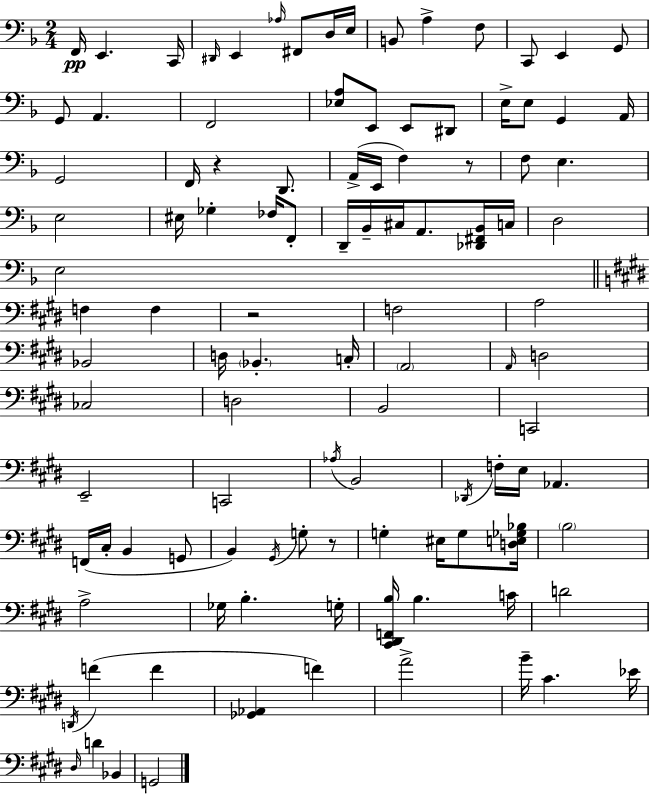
X:1
T:
M:2/4
L:1/8
K:Dm clef=bass
!pp!F,,/2 E,,3 C,,/2 | {^D,,/2} E,,2 {_A,/2} ^F,, =D,/2 E,/2 | =B,, !accent!A,2 F, | C,, E,,2 G,, |
G,, A,,3 | F,,4 | [_E,A,] =E,, =E,, ^D,, | !accent!E,/2 E, G,,2 A,,/2 |
G,,4 | F,,/2 z2 D,,3/2 | (!accent!A,,/2 E,,/2 F,2) z | F, E,3 |
E,4 | ^E,/2 ._G,2 _F,/2 .=F,, | !tenuto!D,,/2 !tenuto!B,,/2 ^C,/2 A,,3/2 [_D,,^F,,B,,]/2 =C,/2 | D,4 |
E,4 ||
K:E clef=bass
=F,2 =F,2 | z4 | =F,4 | A,4 |
_B,,4 | =D,/2 ._B,,3 .=C,/2 | A,,4 | {A,,/2} =D,4 |
_C,4 | =D,4 | B,,4 | =C,,4 |
!tenuto!E,,4 | =C,,4 | {/_A,/2} B,,4 | {/_D,,/2} .=F,/2 E,/2 _A,,3 |
(=F,,/2 .C,/2 B,,2 =G,, | B,,2) {/G,,/2} .=G, z | .=G,2 ^E,/2 =G, [=D,=E,_G,_B,]/2 | B,4 |
!accent!A,4 | _G,/2 .B,3 .=G,/2 | [C,,D,,=F,,B,]/2 B,3 =C/2 | =D4 |
{/=D,,/2} (=F2 =F2 | [_G,,_A,,]2 =F2) | !accent!A4 | !tenuto!B/2 C3 _E/2 |
{D,/2} =D2 _B,,2 | =G,,4 |]